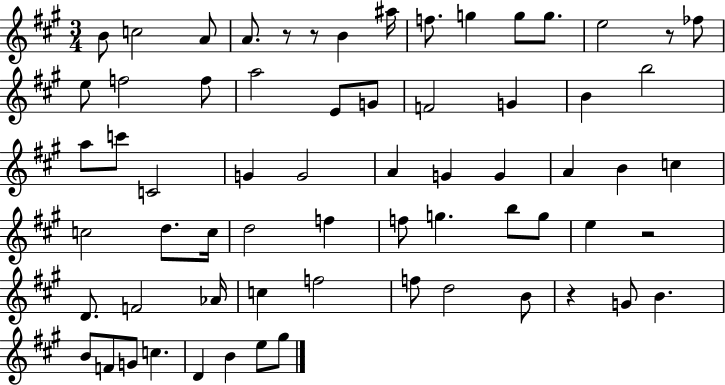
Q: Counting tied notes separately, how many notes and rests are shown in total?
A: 66